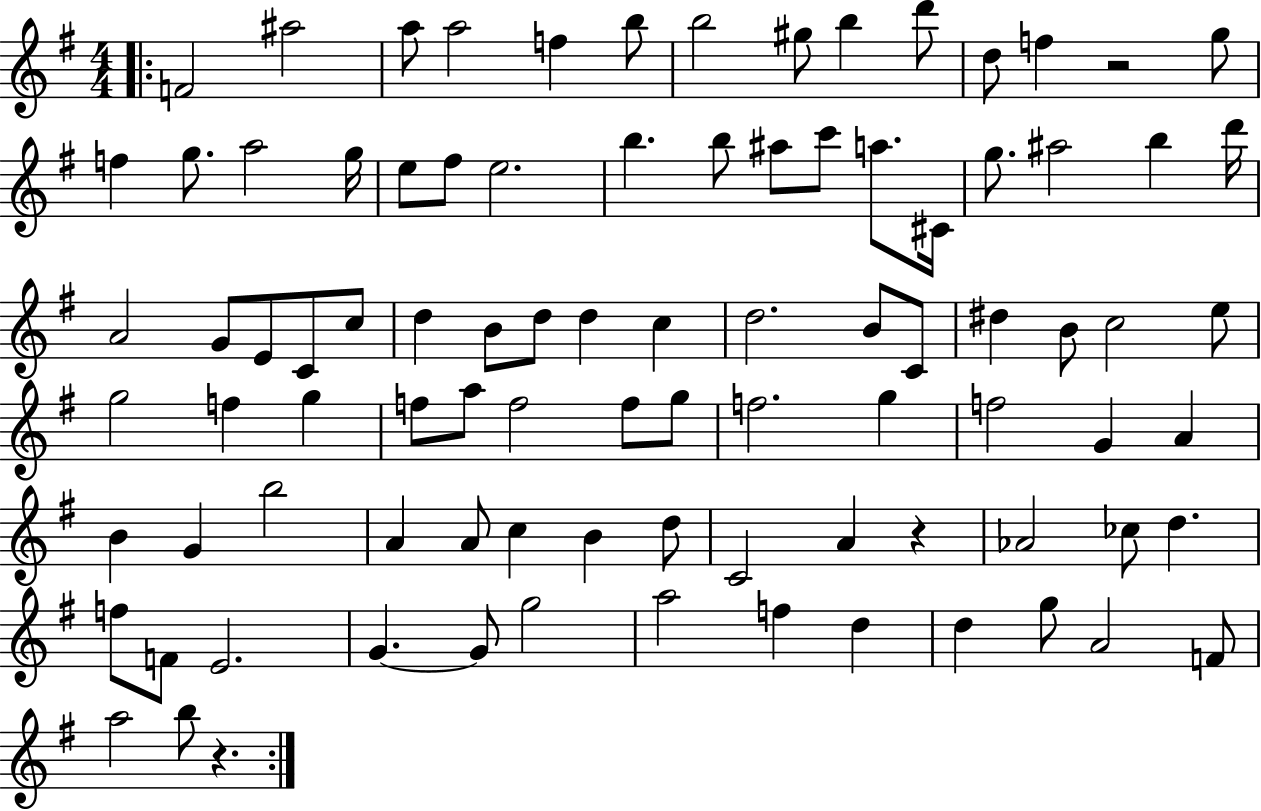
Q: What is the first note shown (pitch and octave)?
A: F4